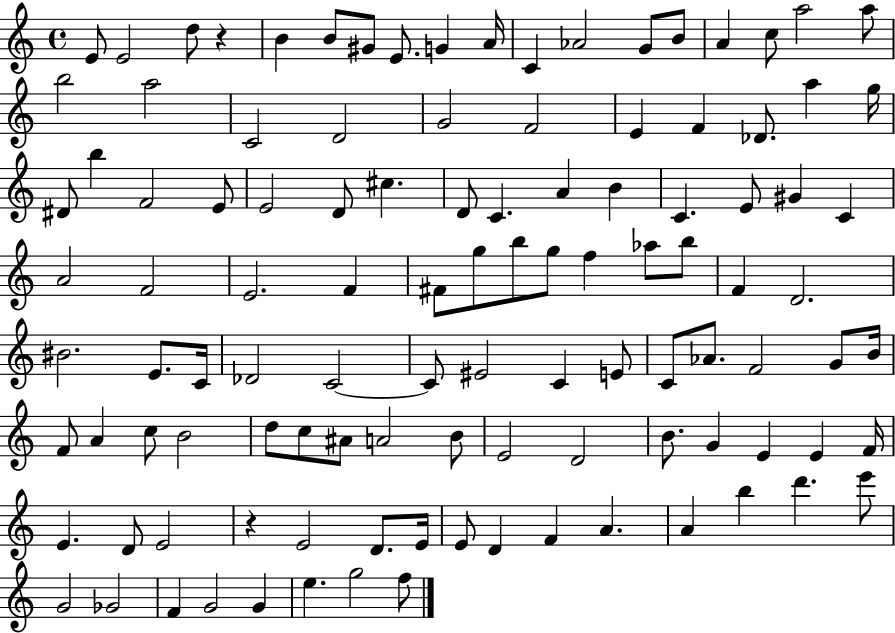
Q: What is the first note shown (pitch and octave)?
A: E4